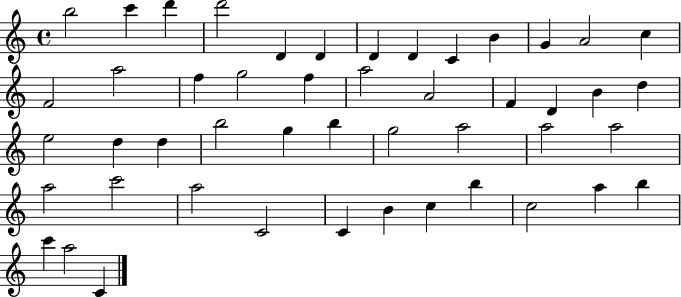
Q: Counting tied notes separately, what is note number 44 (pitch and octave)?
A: A5